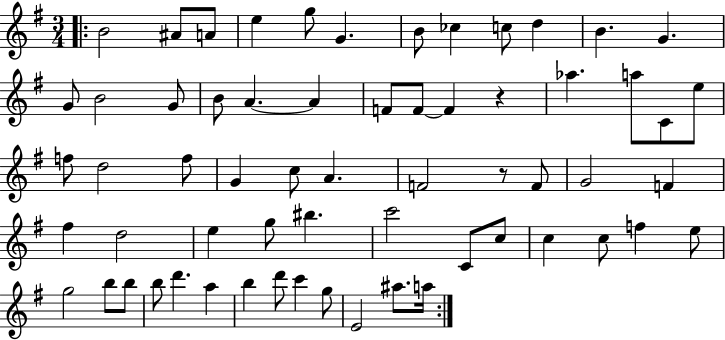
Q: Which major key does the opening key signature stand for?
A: G major